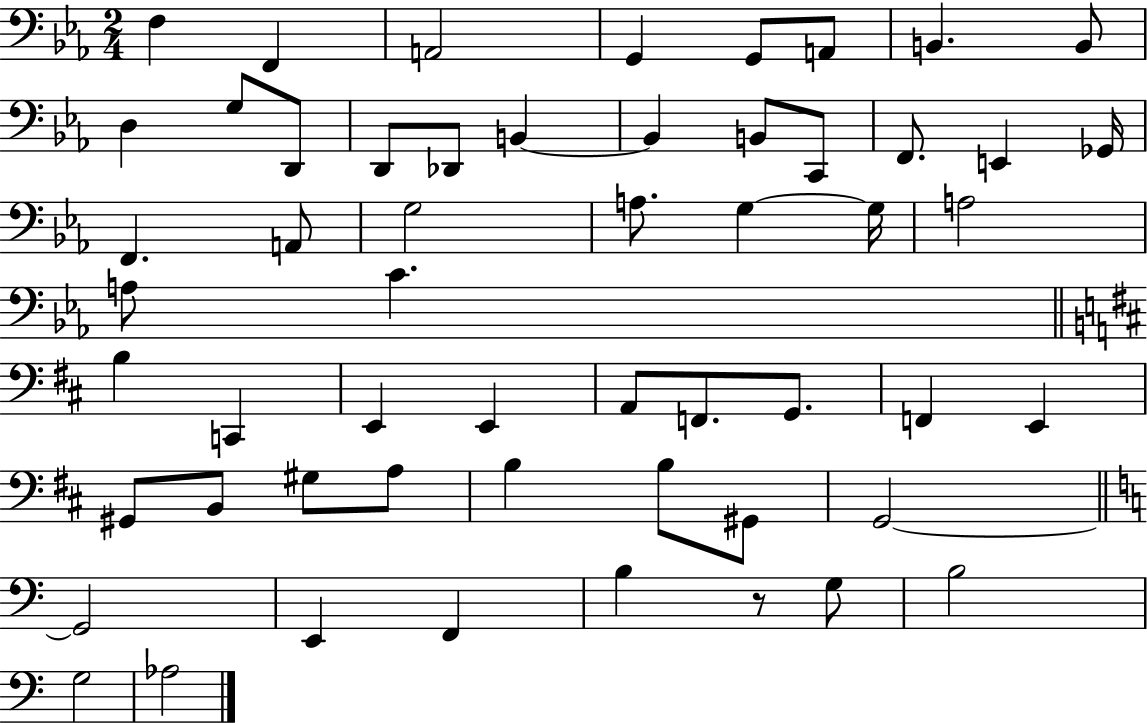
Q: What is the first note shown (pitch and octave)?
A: F3